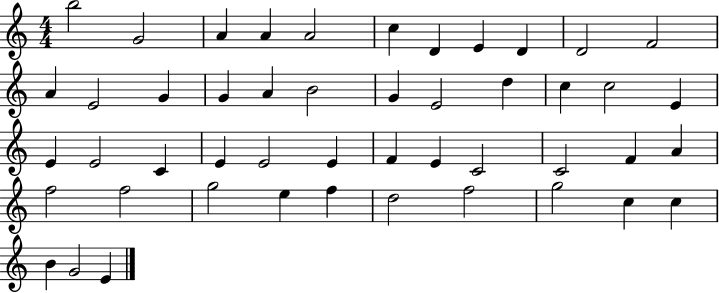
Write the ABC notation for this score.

X:1
T:
M:4/4
L:1/8
K:C
b4 G4 | A2 A2 A4 | c2 D2 E2 D2 | D4 F4 |
A2 E4 G2 | G2 A2 B4 | G2 E4 d2 | c2 c4 E2 |
E2 E4 C2 | E2 E4 E2 | F2 E2 C4 | C4 F2 A2 |
f4 f4 | g4 e2 f2 | d4 f4 | g4 c2 c2 |
B2 G4 E2 |]